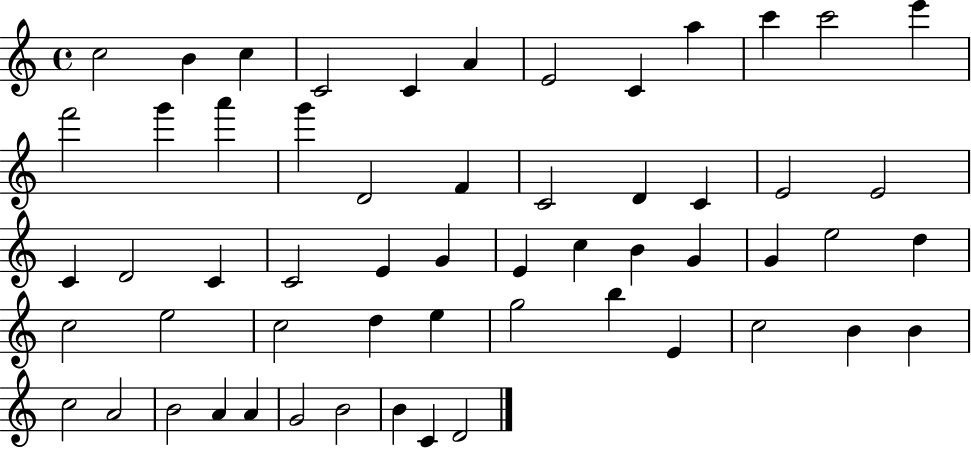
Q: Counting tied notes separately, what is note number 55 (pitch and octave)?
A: B4